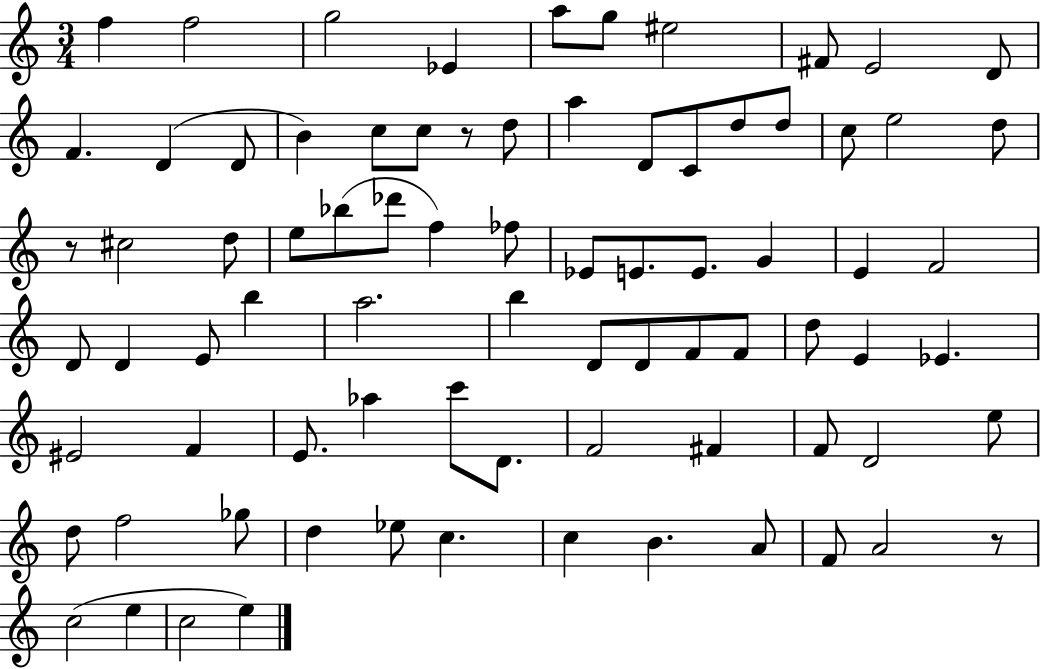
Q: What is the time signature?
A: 3/4